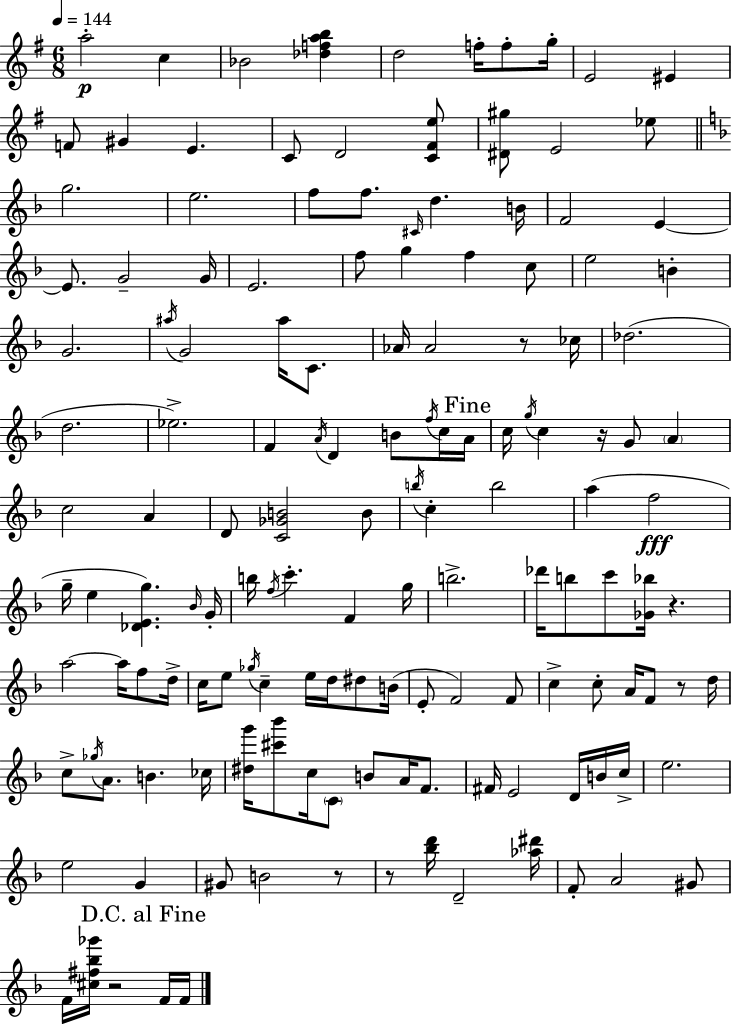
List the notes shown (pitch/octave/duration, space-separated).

A5/h C5/q Bb4/h [Db5,F5,A5,B5]/q D5/h F5/s F5/e G5/s E4/h E#4/q F4/e G#4/q E4/q. C4/e D4/h [C4,F#4,E5]/e [D#4,G#5]/e E4/h Eb5/e G5/h. E5/h. F5/e F5/e. {C#4/s} D5/q. B4/s F4/h E4/q E4/e. G4/h G4/s E4/h. F5/e G5/q F5/q C5/e E5/h B4/q G4/h. {A#5/s} G4/h A#5/s C4/e. Ab4/s Ab4/h R/e Cb5/s Db5/h. D5/h. Eb5/h. F4/q {A4/s} D4/q B4/e {F5/s} C5/s A4/s C5/s {G5/s} C5/q R/s G4/e A4/q C5/h A4/q D4/e [C4,Gb4,B4]/h B4/e {B5/s} C5/q B5/h A5/q F5/h G5/s E5/q [Db4,E4,G5]/q. {Bb4/s} G4/s B5/s {F5/s} C6/q. F4/q G5/s B5/h. Db6/s B5/e C6/e [Gb4,Bb5]/s R/q. A5/h A5/s F5/e D5/s C5/s E5/e {Gb5/s} C5/q E5/s D5/s D#5/e B4/s E4/e F4/h F4/e C5/q C5/e A4/s F4/e R/e D5/s C5/e {Gb5/s} A4/e. B4/q. Cb5/s [D#5,G6]/s [C#6,Bb6]/e C5/s C4/e B4/e A4/s F4/e. F#4/s E4/h D4/s B4/s C5/s E5/h. E5/h G4/q G#4/e B4/h R/e R/e [Bb5,D6]/s D4/h [Ab5,D#6]/s F4/e A4/h G#4/e F4/s [C#5,F#5,Bb5,Gb6]/s R/h F4/s F4/s